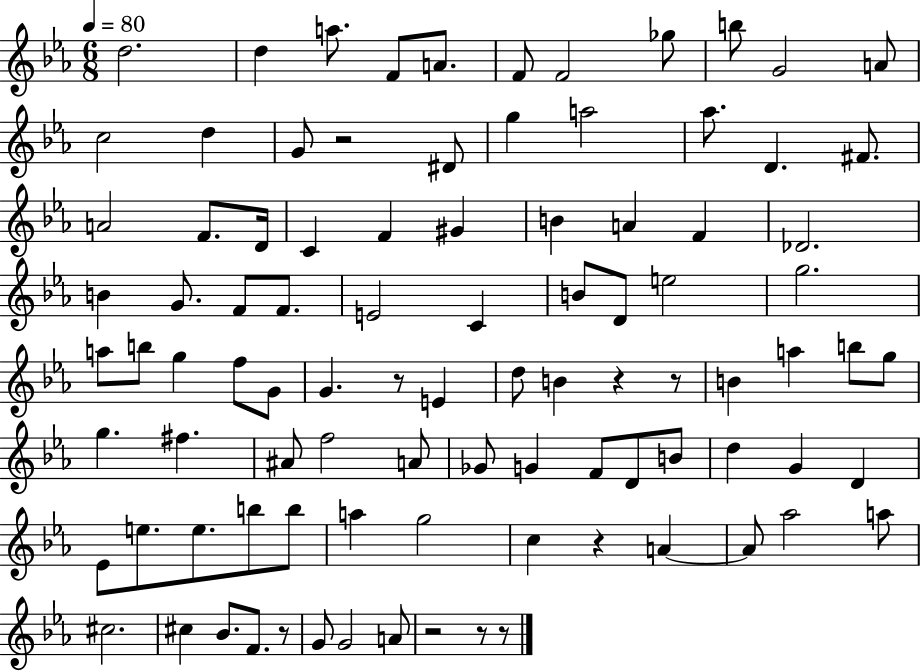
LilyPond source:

{
  \clef treble
  \numericTimeSignature
  \time 6/8
  \key ees \major
  \tempo 4 = 80
  d''2. | d''4 a''8. f'8 a'8. | f'8 f'2 ges''8 | b''8 g'2 a'8 | \break c''2 d''4 | g'8 r2 dis'8 | g''4 a''2 | aes''8. d'4. fis'8. | \break a'2 f'8. d'16 | c'4 f'4 gis'4 | b'4 a'4 f'4 | des'2. | \break b'4 g'8. f'8 f'8. | e'2 c'4 | b'8 d'8 e''2 | g''2. | \break a''8 b''8 g''4 f''8 g'8 | g'4. r8 e'4 | d''8 b'4 r4 r8 | b'4 a''4 b''8 g''8 | \break g''4. fis''4. | ais'8 f''2 a'8 | ges'8 g'4 f'8 d'8 b'8 | d''4 g'4 d'4 | \break ees'8 e''8. e''8. b''8 b''8 | a''4 g''2 | c''4 r4 a'4~ | a'8 aes''2 a''8 | \break cis''2. | cis''4 bes'8. f'8. r8 | g'8 g'2 a'8 | r2 r8 r8 | \break \bar "|."
}